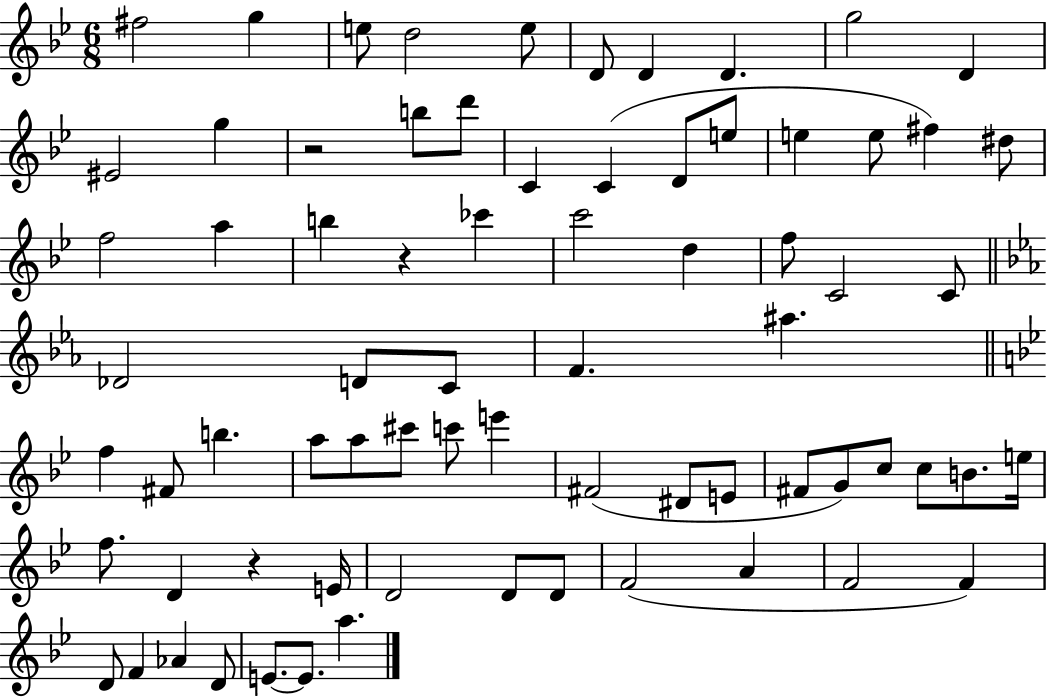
F#5/h G5/q E5/e D5/h E5/e D4/e D4/q D4/q. G5/h D4/q E#4/h G5/q R/h B5/e D6/e C4/q C4/q D4/e E5/e E5/q E5/e F#5/q D#5/e F5/h A5/q B5/q R/q Cb6/q C6/h D5/q F5/e C4/h C4/e Db4/h D4/e C4/e F4/q. A#5/q. F5/q F#4/e B5/q. A5/e A5/e C#6/e C6/e E6/q F#4/h D#4/e E4/e F#4/e G4/e C5/e C5/e B4/e. E5/s F5/e. D4/q R/q E4/s D4/h D4/e D4/e F4/h A4/q F4/h F4/q D4/e F4/q Ab4/q D4/e E4/e. E4/e. A5/q.